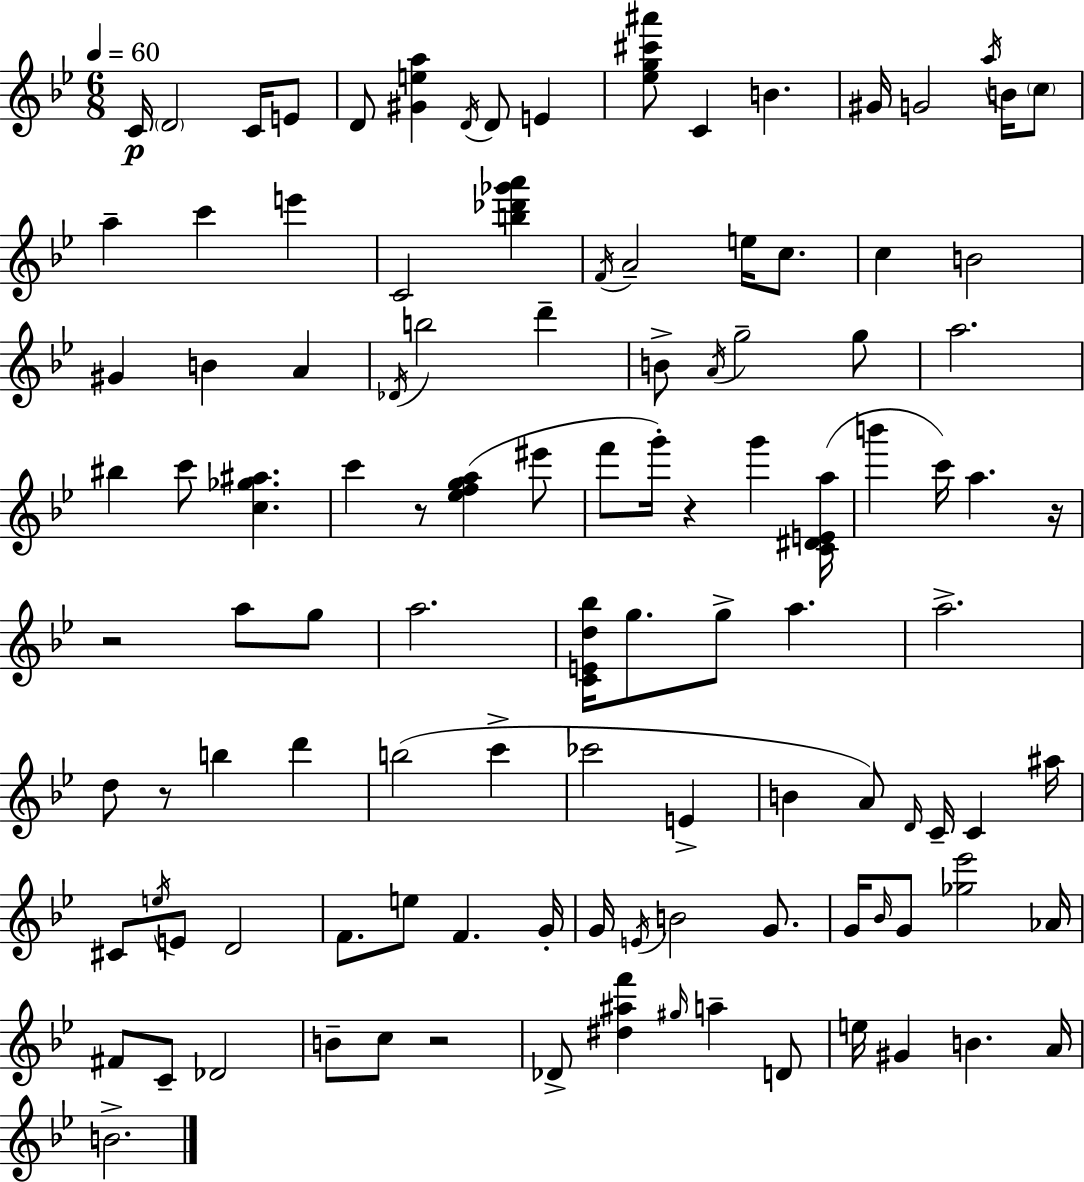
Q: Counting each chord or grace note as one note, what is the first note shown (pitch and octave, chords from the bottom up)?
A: C4